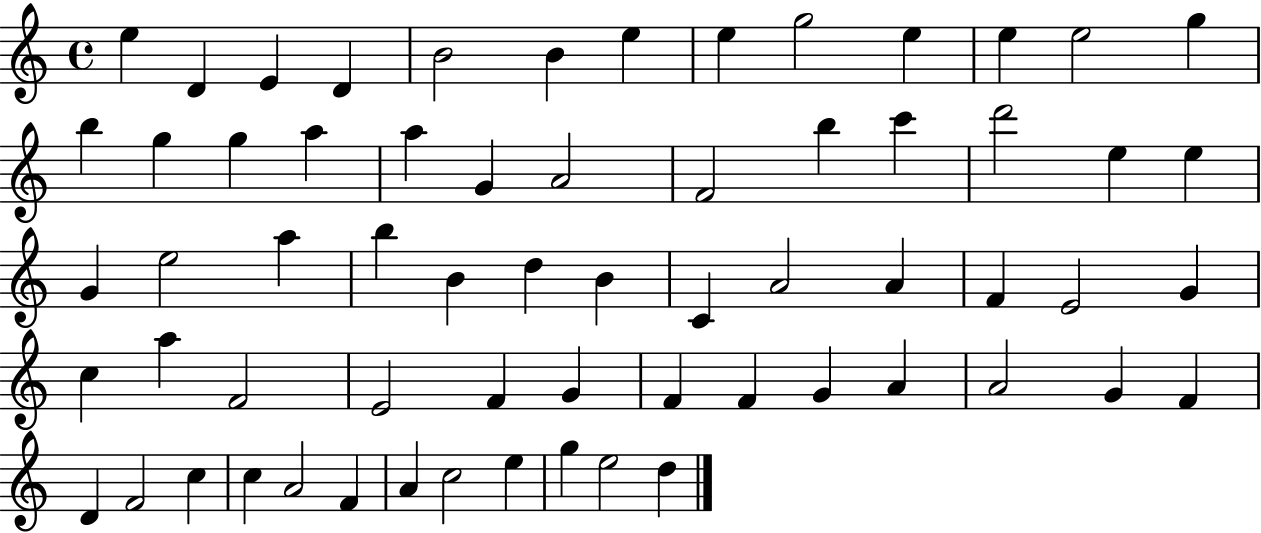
E5/q D4/q E4/q D4/q B4/h B4/q E5/q E5/q G5/h E5/q E5/q E5/h G5/q B5/q G5/q G5/q A5/q A5/q G4/q A4/h F4/h B5/q C6/q D6/h E5/q E5/q G4/q E5/h A5/q B5/q B4/q D5/q B4/q C4/q A4/h A4/q F4/q E4/h G4/q C5/q A5/q F4/h E4/h F4/q G4/q F4/q F4/q G4/q A4/q A4/h G4/q F4/q D4/q F4/h C5/q C5/q A4/h F4/q A4/q C5/h E5/q G5/q E5/h D5/q